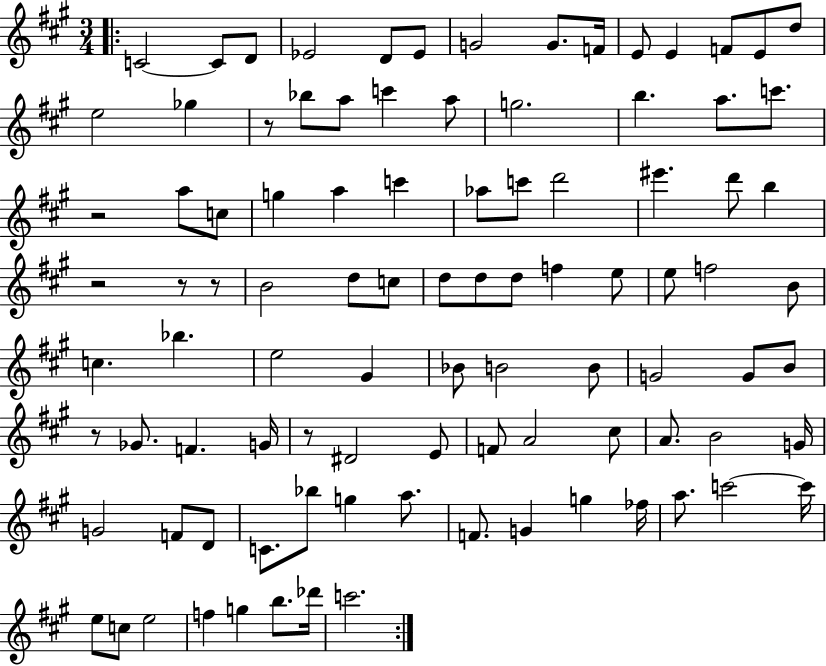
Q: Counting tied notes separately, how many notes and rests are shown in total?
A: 96